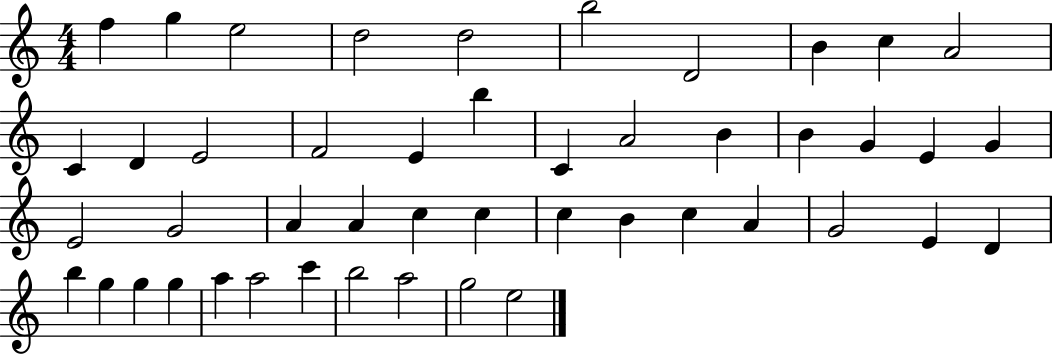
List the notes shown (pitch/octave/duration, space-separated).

F5/q G5/q E5/h D5/h D5/h B5/h D4/h B4/q C5/q A4/h C4/q D4/q E4/h F4/h E4/q B5/q C4/q A4/h B4/q B4/q G4/q E4/q G4/q E4/h G4/h A4/q A4/q C5/q C5/q C5/q B4/q C5/q A4/q G4/h E4/q D4/q B5/q G5/q G5/q G5/q A5/q A5/h C6/q B5/h A5/h G5/h E5/h